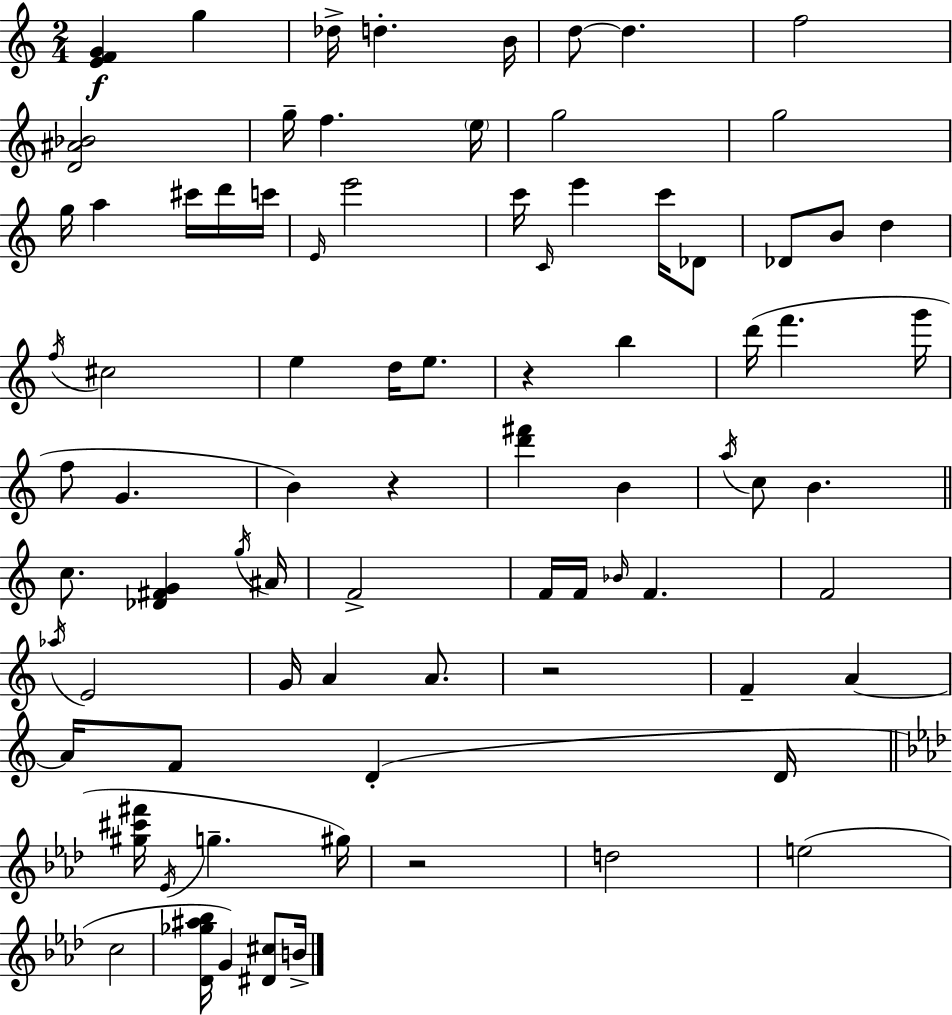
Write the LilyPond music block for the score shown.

{
  \clef treble
  \numericTimeSignature
  \time 2/4
  \key a \minor
  <e' f' g'>4\f g''4 | des''16-> d''4.-. b'16 | d''8~ d''4. | f''2 | \break <d' ais' bes'>2 | g''16-- f''4. \parenthesize e''16 | g''2 | g''2 | \break g''16 a''4 cis'''16 d'''16 c'''16 | \grace { e'16 } e'''2 | c'''16 \grace { c'16 } e'''4 c'''16 des'8 | des'8 b'8 d''4 | \break \acciaccatura { f''16 } cis''2 | e''4 d''16 e''8. | r4 b''4 | d'''16( f'''4. g'''16 | \break f''8 g'4. | b'4) r4 | <d''' fis'''>4 b'4 | \acciaccatura { a''16 } c''8 b'4. | \break \bar "||" \break \key a \minor c''8. <des' fis' g'>4 \acciaccatura { g''16 } ais'16 | f'2-> | f'16 f'16 \grace { bes'16 } f'4. | f'2 | \break \acciaccatura { aes''16 } e'2 | g'16 a'4 a'8. | r2 | f'4-- a'4~ | \break a'16 f'8 d'4-.( d'16 | \bar "||" \break \key aes \major <gis'' cis''' fis'''>16 \acciaccatura { ees'16 } g''4.-- gis''16) | r2 | d''2 | e''2( | \break c''2 | <des' ges'' ais'' bes''>16 g'4) <dis' cis''>8 b'16-> | \bar "|."
}